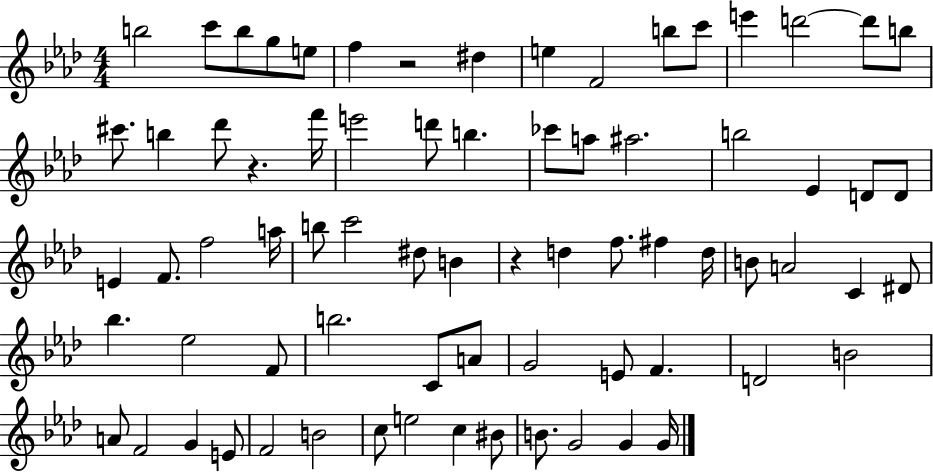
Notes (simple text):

B5/h C6/e B5/e G5/e E5/e F5/q R/h D#5/q E5/q F4/h B5/e C6/e E6/q D6/h D6/e B5/e C#6/e. B5/q Db6/e R/q. F6/s E6/h D6/e B5/q. Cb6/e A5/e A#5/h. B5/h Eb4/q D4/e D4/e E4/q F4/e. F5/h A5/s B5/e C6/h D#5/e B4/q R/q D5/q F5/e. F#5/q D5/s B4/e A4/h C4/q D#4/e Bb5/q. Eb5/h F4/e B5/h. C4/e A4/e G4/h E4/e F4/q. D4/h B4/h A4/e F4/h G4/q E4/e F4/h B4/h C5/e E5/h C5/q B#4/e B4/e. G4/h G4/q G4/s